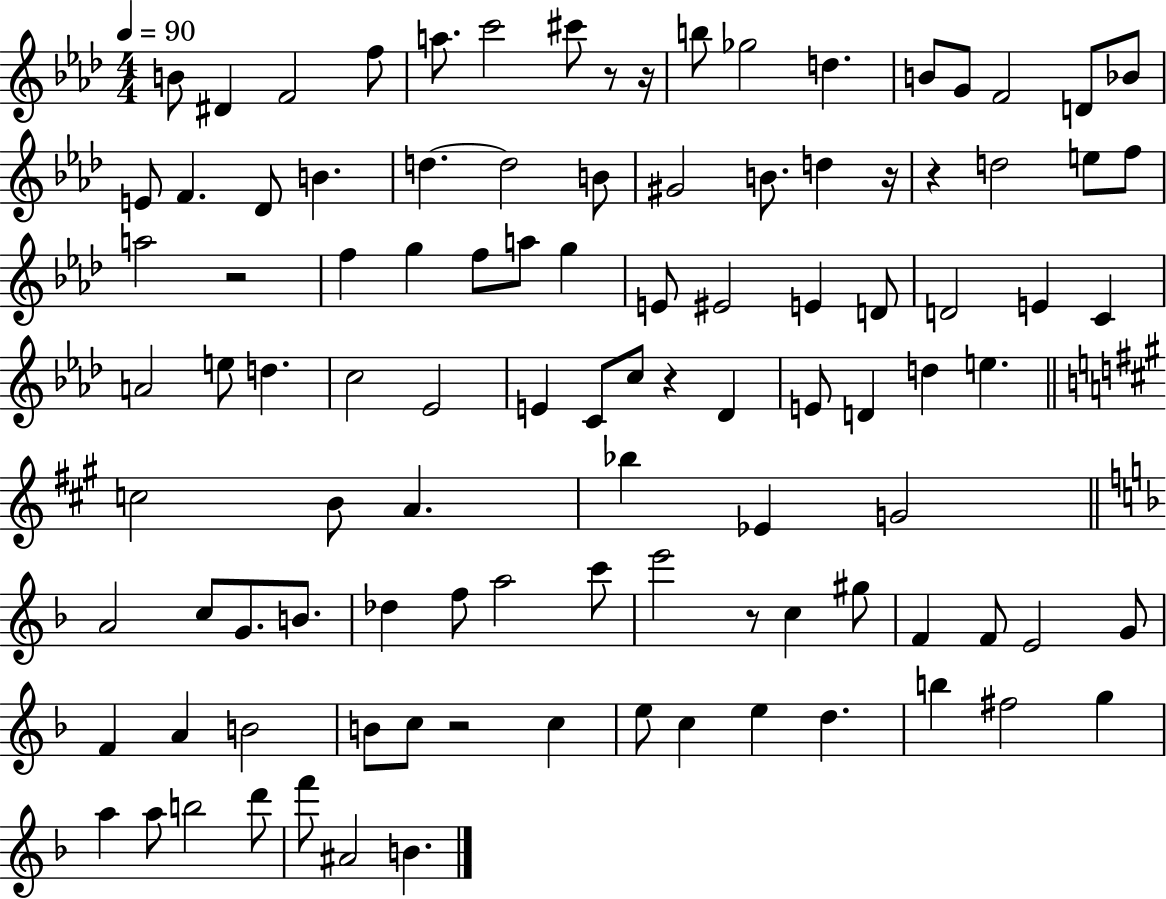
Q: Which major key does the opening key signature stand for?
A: Ab major